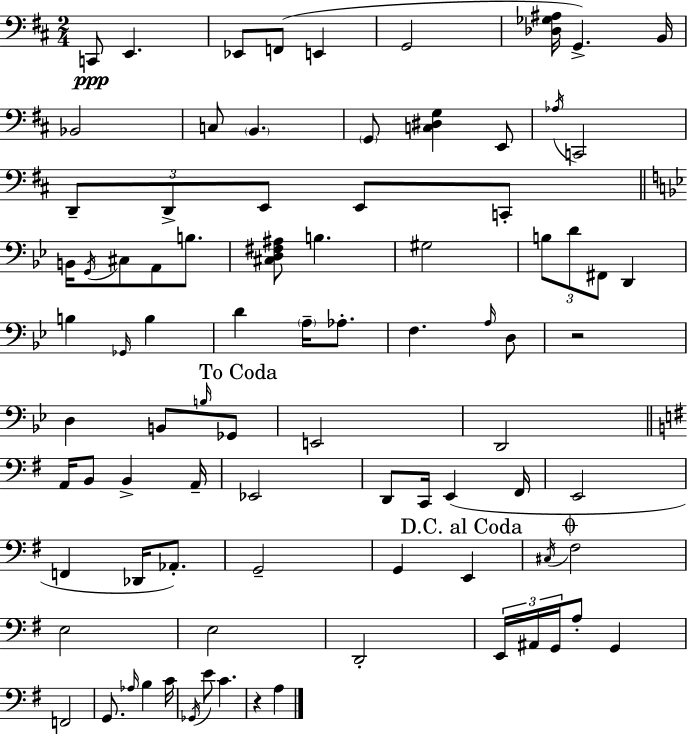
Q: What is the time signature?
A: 2/4